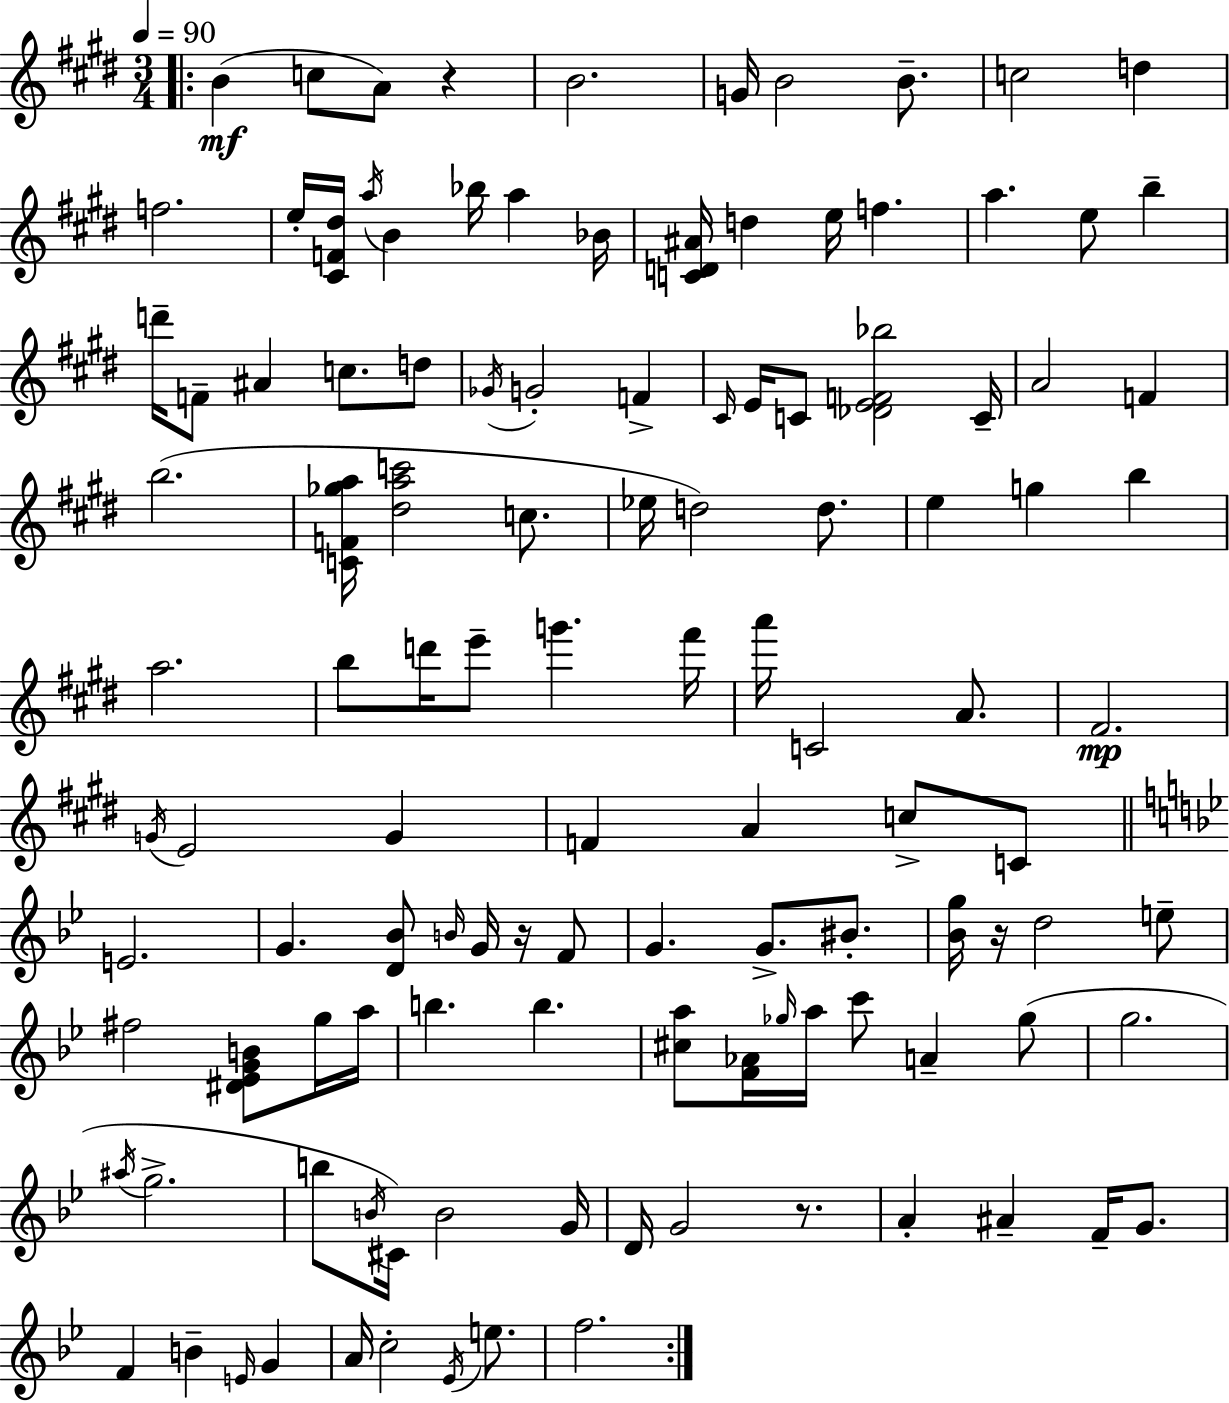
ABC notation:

X:1
T:
M:3/4
L:1/8
Q:1/4=90
K:E
|: (!mf!B2 =c A) z2 | B6 | =G/2 B4 !tenuto!B3/2 | =c4 =d2 |
=f6 | .e/2 [C=Fd]/2 {/a/2} B2 _b/2 a2 _B/2 | [=C=D^A]/2 =d2 e/2 =f3 | a3 e !tenuto!b2 |
!tenuto!=d'/2 !tenuto!=F ^A2 =c3/2 =d | {/_G/2} .=G4 !accent!=F2 | {C/2} E/2 =C [_DE=F_b]4 !tenuto!=C/2 | A4 =F2 |
(b6 | [=C=F_ga]/2 [da=c']4 =c3/2 | _e/2 =d4) =d3/2 | e2 =g2 b2 |
a6 | b =d'/2 !tenuto!e' =g'3 f'/2 | a'/2 =C4 A3/2 | !mp!F6 |
{/=G/2} E4 =G2 | =F2 A2 !accent!=c =C ||
K:Gm
=E6 | G3 [DB] {=B/2} G/2 z/2 F | G3 !accent!G3/2 .^B3/2 | [Bg]/2 z/2 d4 !tenuto!=e |
^f4 [^DEG=B] g/2 a/2 | =b3 =b3 | [^ca] [F_A]/2 {_g/2} =a/2 =c' !tenuto!=A2 (_g | g6 |
{/^a/2} !accent!g6 | =b {/=B/2} ^C/2) =B4 G/2 | D/2 G4 z3/2 | .A2 !tenuto!^A2 !tenuto!F/2 G3/2 |
F2 !tenuto!=B2 {=E/2} G2 | A/2 .c4 {/E/2} =e3/2 | f6 :|